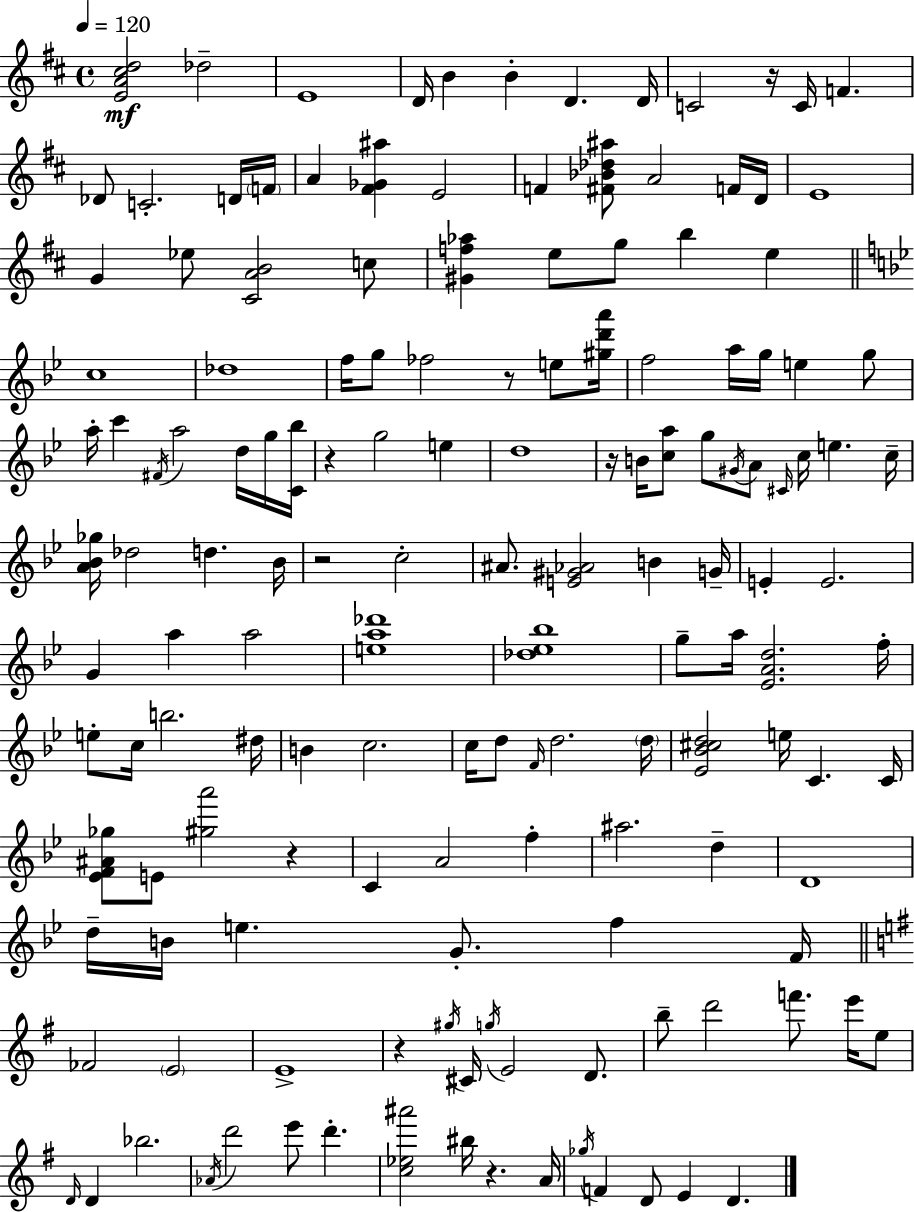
{
  \clef treble
  \time 4/4
  \defaultTimeSignature
  \key d \major
  \tempo 4 = 120
  <e' a' cis'' d''>2\mf des''2-- | e'1 | d'16 b'4 b'4-. d'4. d'16 | c'2 r16 c'16 f'4. | \break des'8 c'2.-. d'16 \parenthesize f'16 | a'4 <fis' ges' ais''>4 e'2 | f'4 <fis' bes' des'' ais''>8 a'2 f'16 d'16 | e'1 | \break g'4 ees''8 <cis' a' b'>2 c''8 | <gis' f'' aes''>4 e''8 g''8 b''4 e''4 | \bar "||" \break \key bes \major c''1 | des''1 | f''16 g''8 fes''2 r8 e''8 <gis'' d''' a'''>16 | f''2 a''16 g''16 e''4 g''8 | \break a''16-. c'''4 \acciaccatura { fis'16 } a''2 d''16 g''16 <c' bes''>16 | r4 g''2 e''4 | d''1 | r16 b'16 <c'' a''>8 g''8 \acciaccatura { gis'16 } a'8 \grace { cis'16 } c''16 e''4. c''16-- | \break <a' bes' ges''>16 des''2 d''4. bes'16 | r2 c''2-. | ais'8. <e' gis' aes'>2 b'4 g'16-- | e'4-. e'2. | \break g'4 a''4 a''2 | <e'' a'' des'''>1 | <des'' ees'' bes''>1 | g''8-- a''16 <ees' a' d''>2. f''16-. | \break e''8-. c''16 b''2. dis''16 | b'4 c''2. | c''16 d''8 \grace { f'16 } d''2. \parenthesize d''16 | <ees' bes' cis'' d''>2 e''16 c'4. c'16 | \break <ees' f' ais' ges''>8 e'8 <gis'' a'''>2 r4 | c'4 a'2 f''4-. | ais''2. d''4-- | d'1 | \break d''16-- b'16 e''4. g'8.-. f''4 f'16 | \bar "||" \break \key e \minor fes'2 \parenthesize e'2 | e'1-> | r4 \acciaccatura { gis''16 } cis'16 \acciaccatura { g''16 } e'2 d'8. | b''8-- d'''2 f'''8. e'''16 e''8 | \break \grace { d'16 } d'4 bes''2. | \acciaccatura { aes'16 } d'''2 e'''8 d'''4.-. | <c'' ees'' ais'''>2 bis''16 r4. a'16 | \acciaccatura { ges''16 } f'4 d'8 e'4 d'4. | \break \bar "|."
}